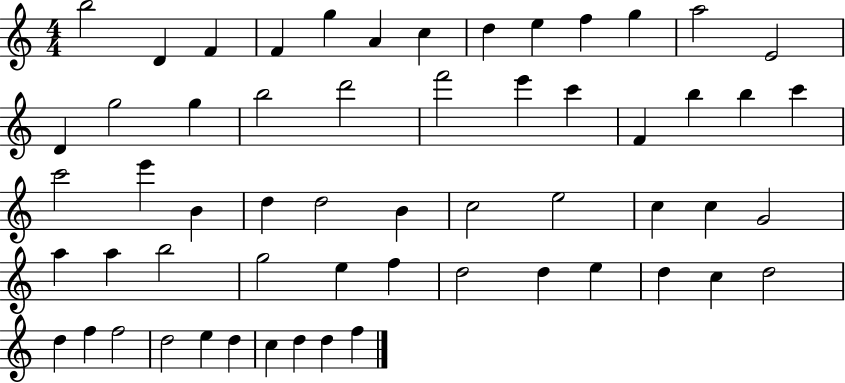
X:1
T:
M:4/4
L:1/8
K:C
b4 D2 F2 | F2 g2 A2 c2 | d2 e2 f2 g2 | a4 E4 |
D2 g4 g2 | b4 d'4 | f'4 e'2 c'2 | F2 b2 b2 c'2 |
c'4 e'2 B2 | d2 d4 B2 | c4 e4 | c2 c2 G4 |
a2 a2 b4 | g4 e2 f2 | d4 d2 e2 | d2 c2 d4 |
d2 f2 f4 | d4 e2 d2 | c2 d2 d2 f2 |]